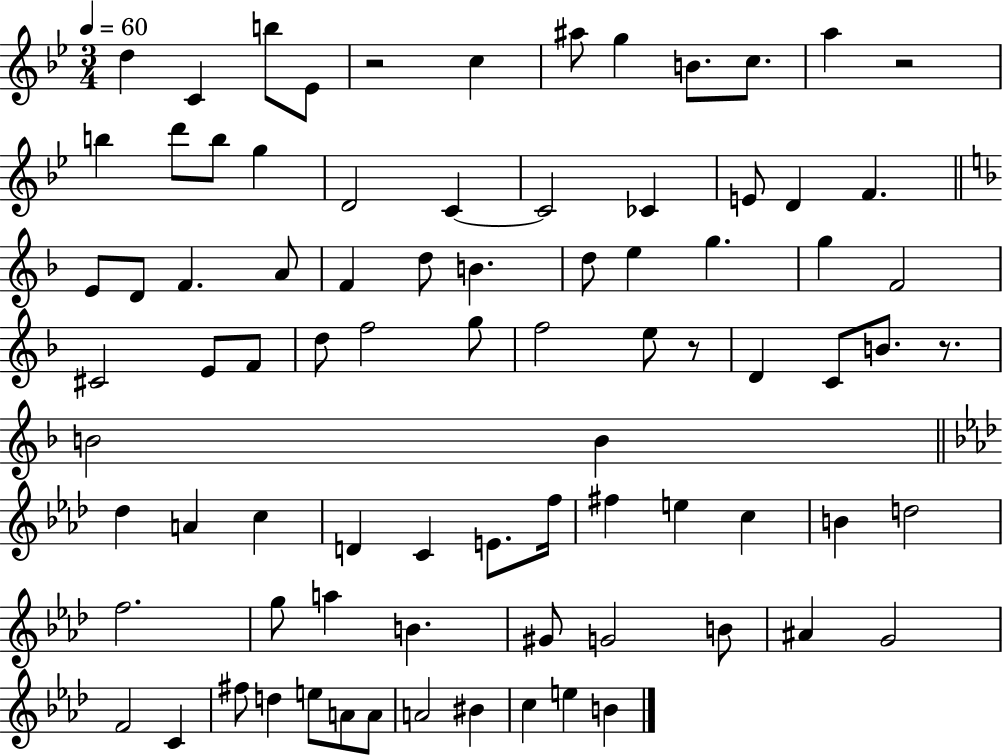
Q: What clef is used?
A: treble